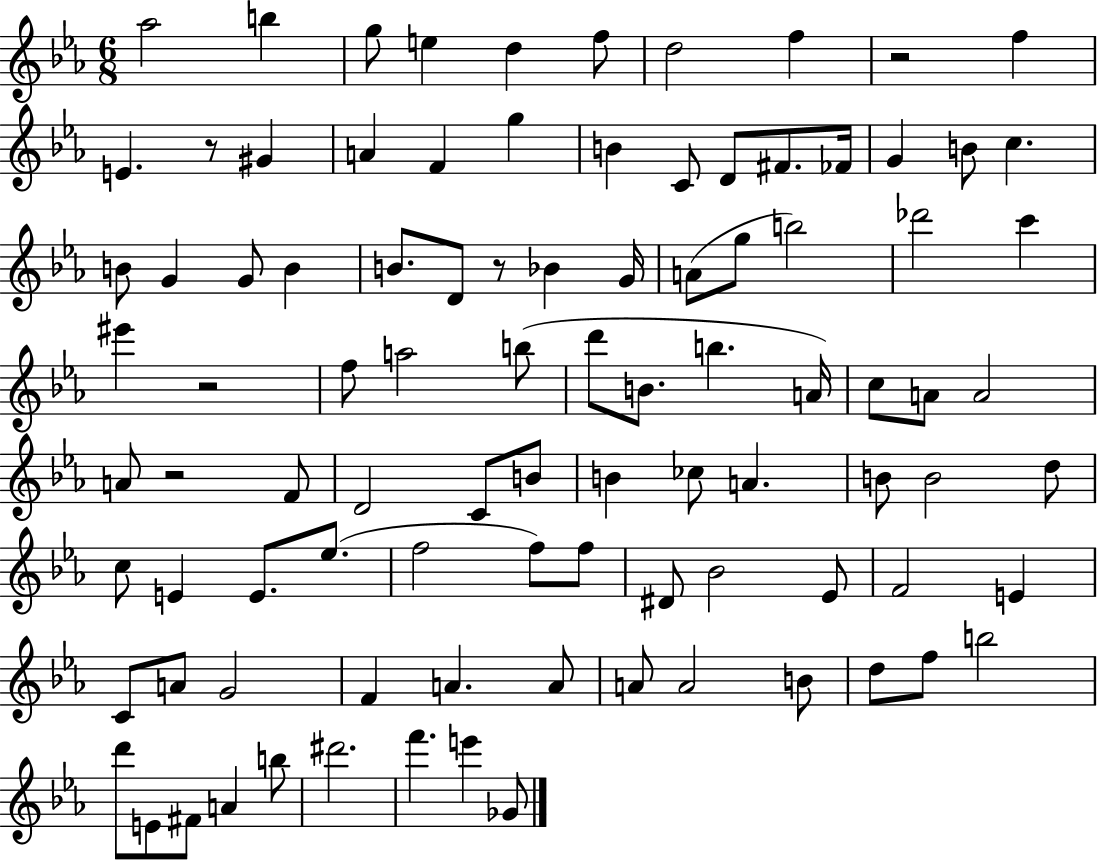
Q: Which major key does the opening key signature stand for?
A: Eb major